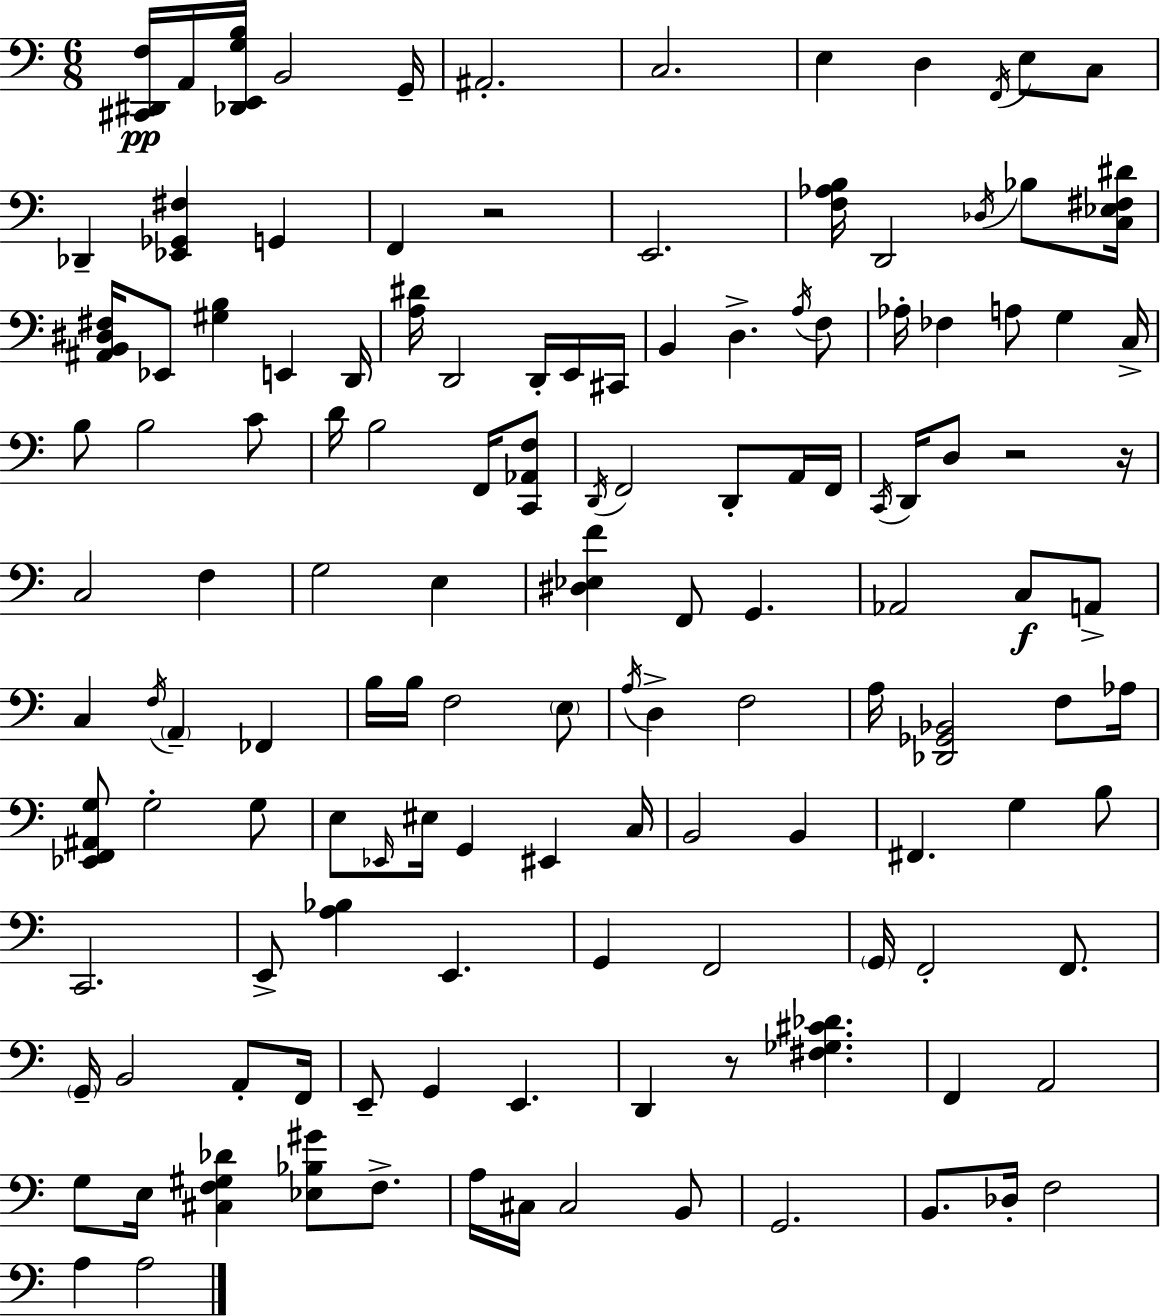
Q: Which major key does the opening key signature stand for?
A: C major